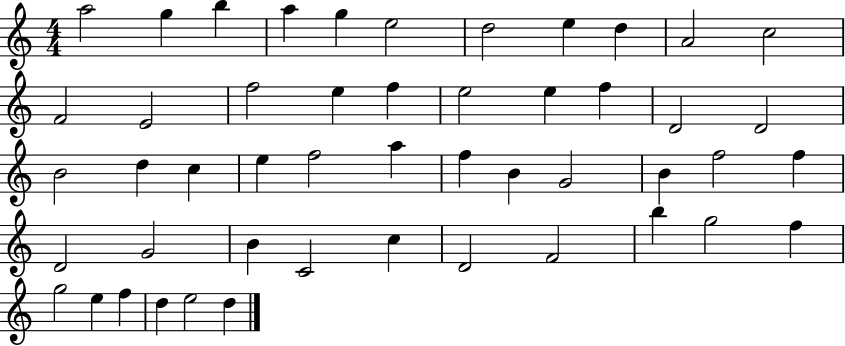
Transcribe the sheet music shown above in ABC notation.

X:1
T:
M:4/4
L:1/8
K:C
a4 g2 b2 | a2 g2 e4 | d4 e2 d2 | A4 c4 |
F4 E4 | f4 e2 f2 | e4 e2 f2 | D4 D4 |
B4 d2 c2 | e2 f4 a2 | f2 B2 G4 | B2 f4 f2 |
D4 G4 | B2 C4 c2 | D4 F4 | b2 g4 f2 |
g4 e2 f2 | d2 e4 d2 |]